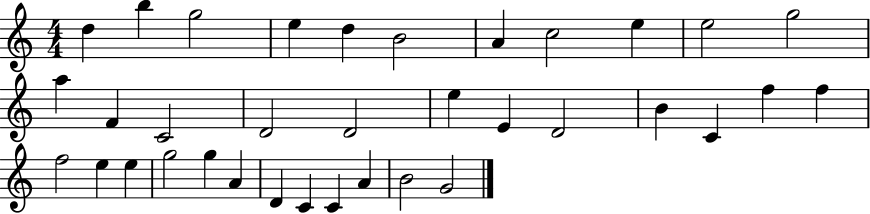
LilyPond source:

{
  \clef treble
  \numericTimeSignature
  \time 4/4
  \key c \major
  d''4 b''4 g''2 | e''4 d''4 b'2 | a'4 c''2 e''4 | e''2 g''2 | \break a''4 f'4 c'2 | d'2 d'2 | e''4 e'4 d'2 | b'4 c'4 f''4 f''4 | \break f''2 e''4 e''4 | g''2 g''4 a'4 | d'4 c'4 c'4 a'4 | b'2 g'2 | \break \bar "|."
}